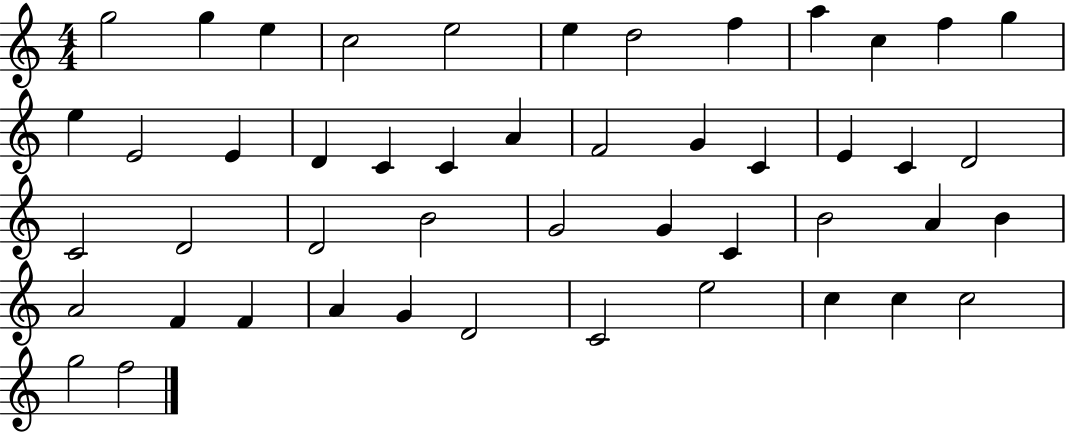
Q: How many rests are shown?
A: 0